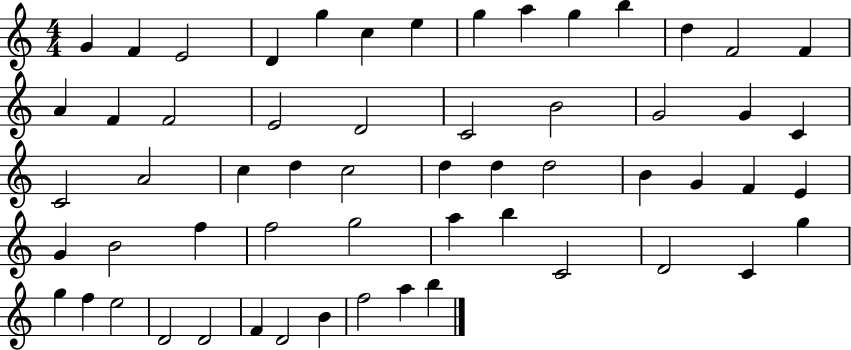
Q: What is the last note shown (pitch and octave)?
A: B5